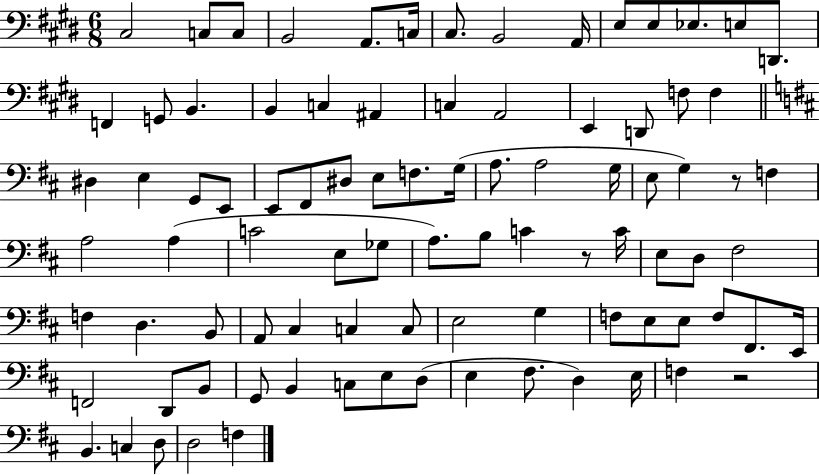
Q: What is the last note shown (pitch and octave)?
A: F3